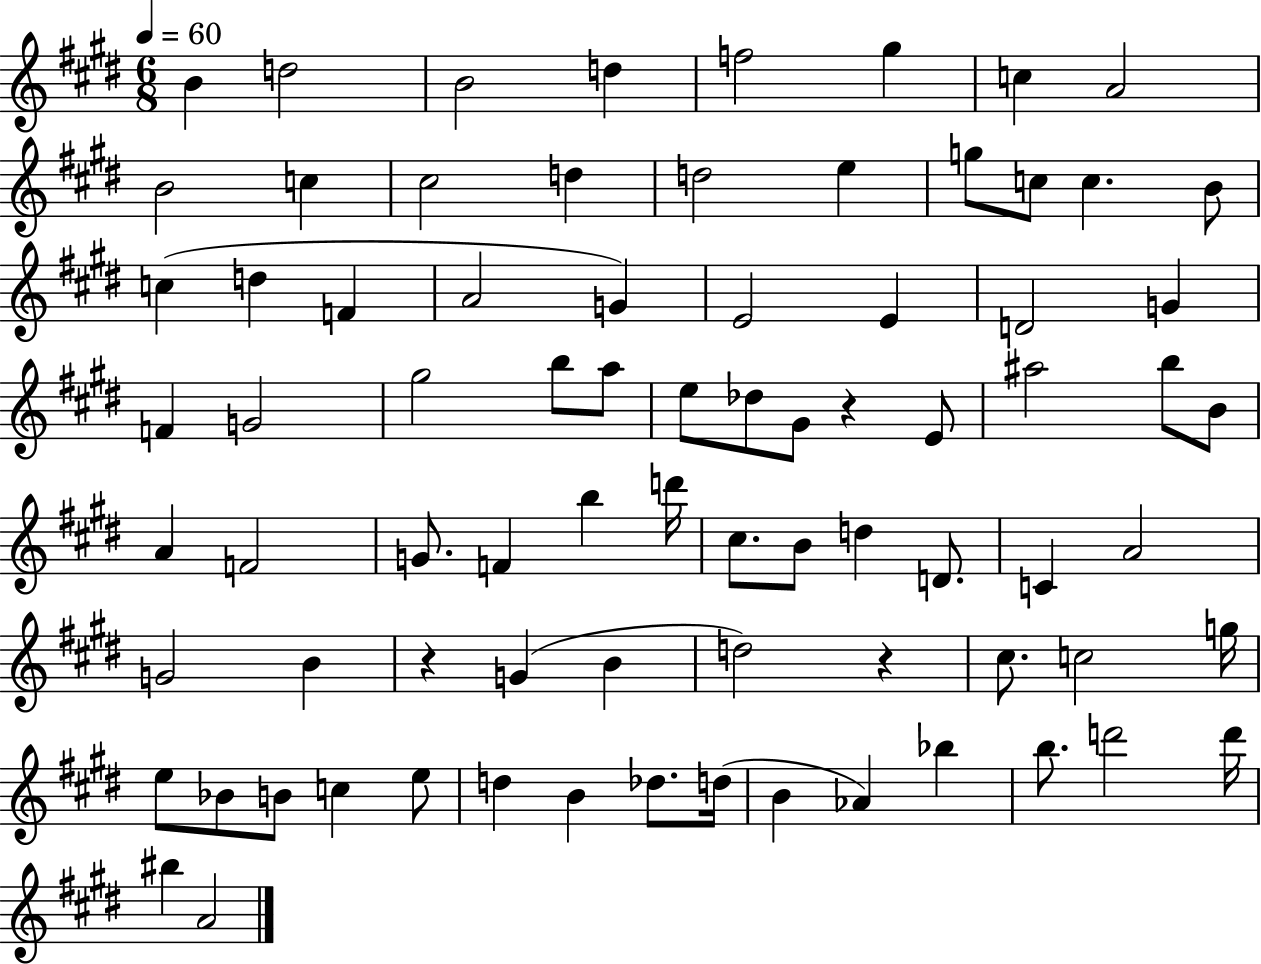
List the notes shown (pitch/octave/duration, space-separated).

B4/q D5/h B4/h D5/q F5/h G#5/q C5/q A4/h B4/h C5/q C#5/h D5/q D5/h E5/q G5/e C5/e C5/q. B4/e C5/q D5/q F4/q A4/h G4/q E4/h E4/q D4/h G4/q F4/q G4/h G#5/h B5/e A5/e E5/e Db5/e G#4/e R/q E4/e A#5/h B5/e B4/e A4/q F4/h G4/e. F4/q B5/q D6/s C#5/e. B4/e D5/q D4/e. C4/q A4/h G4/h B4/q R/q G4/q B4/q D5/h R/q C#5/e. C5/h G5/s E5/e Bb4/e B4/e C5/q E5/e D5/q B4/q Db5/e. D5/s B4/q Ab4/q Bb5/q B5/e. D6/h D6/s B#5/q A4/h